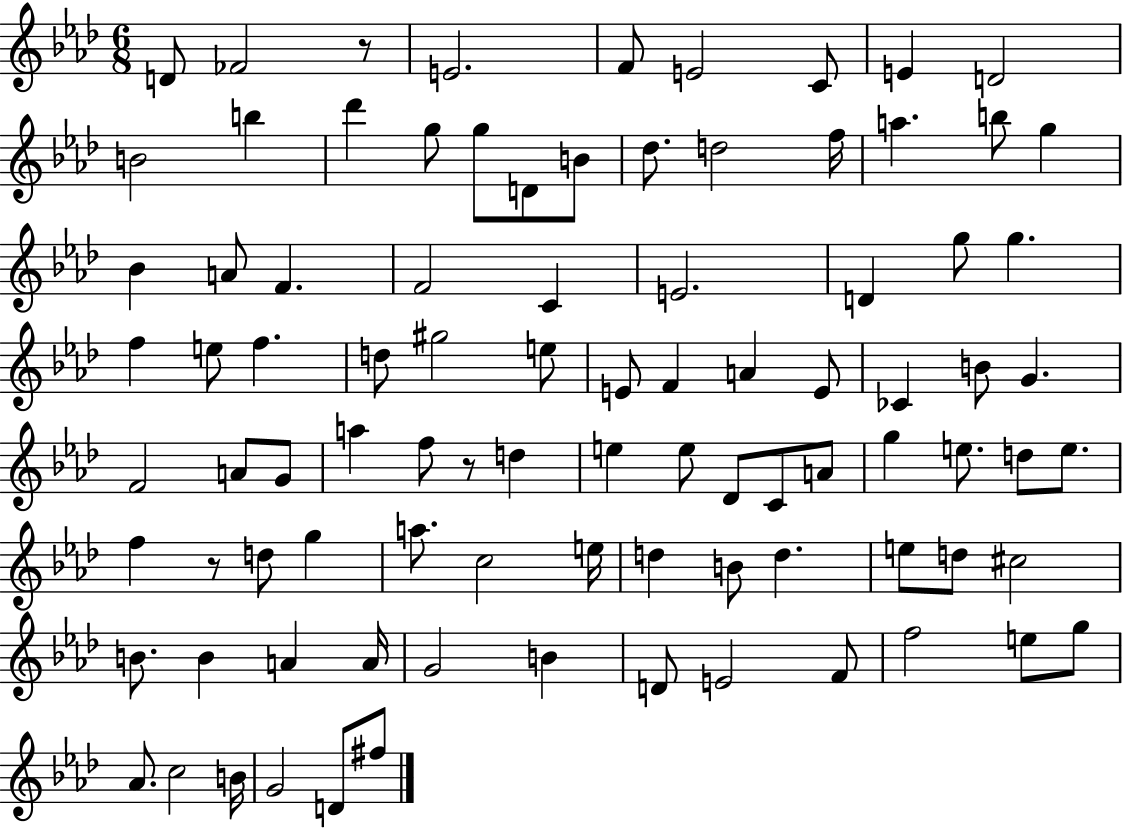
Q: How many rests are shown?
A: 3